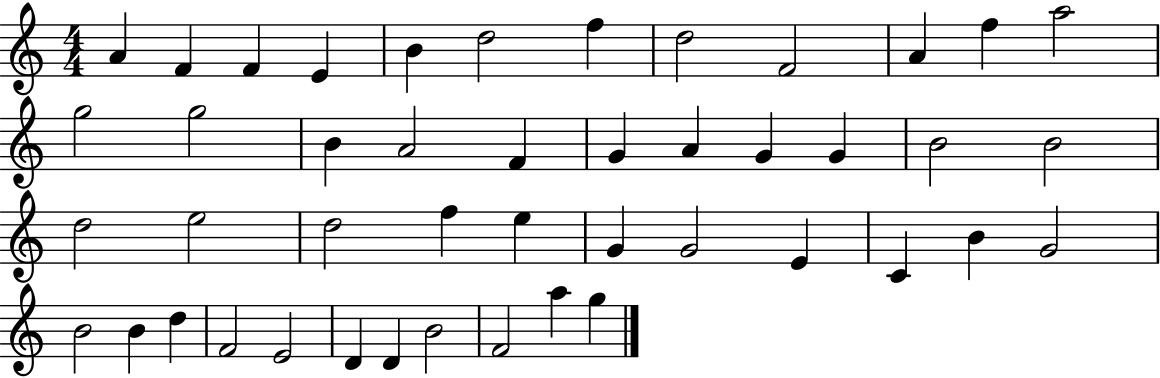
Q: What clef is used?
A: treble